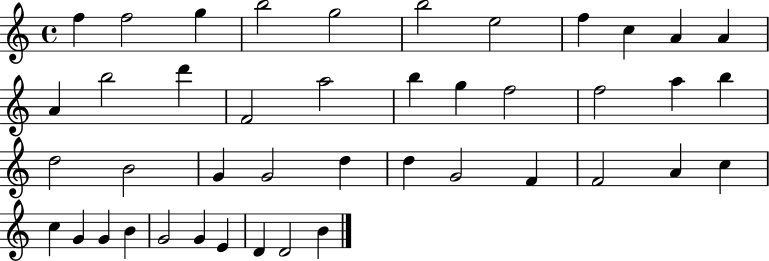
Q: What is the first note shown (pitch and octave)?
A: F5